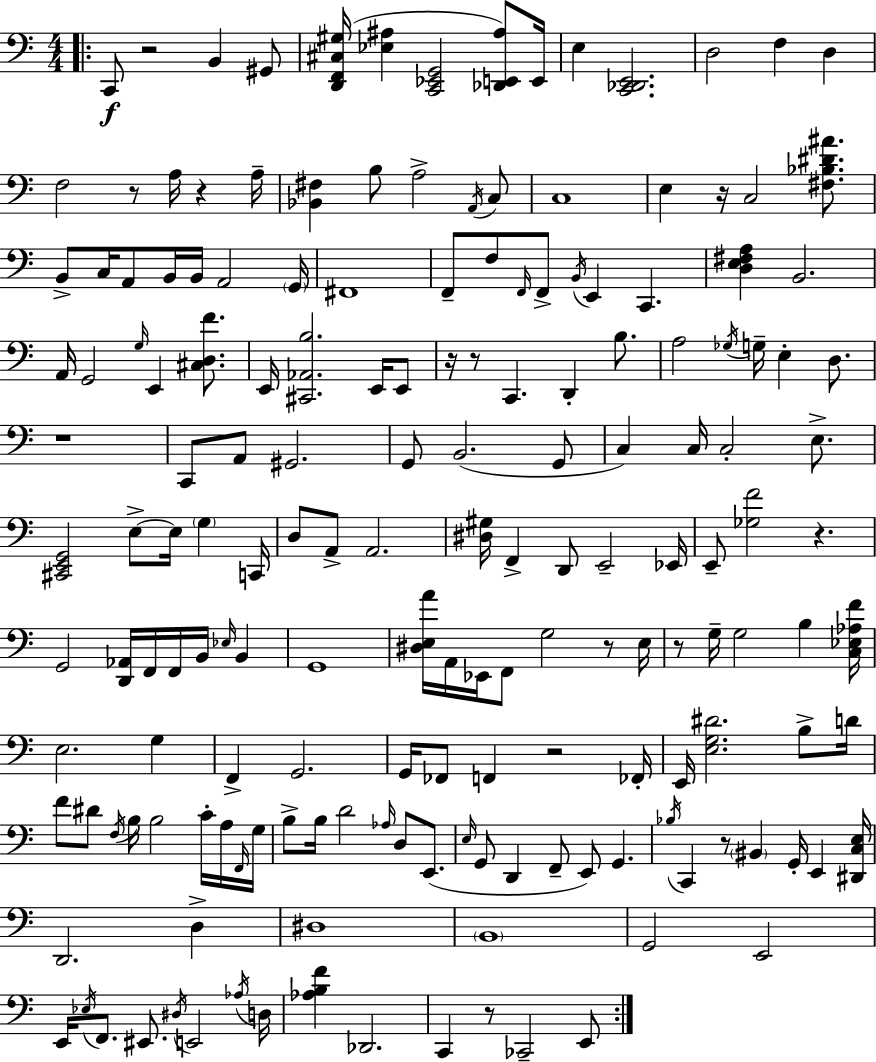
X:1
T:
M:4/4
L:1/8
K:C clef=bass
|: !f!C,, z4 B,,2 ^G,, | ([D,,F,,^C,^G,]/2 [_E,^A,]2 [=C,,_E,,=G,,]4 [_D,,=E,,^A,]) =E,,/2 | E,2 [C,,_D,,E,,]6 | D,4 F,2 D,2 |
F,4 z A,/2 z2 !tenuto!A,/2 | [_B,,^F,]2 =B, !accent!A,4 {/A,,/2} C, | C,8 | E,2 z/2 C,4 [^F,_B,^D^A]3/2 |
!accent!B,, C,/2 A,, B,,/2 B,,/2 A,,4 G,,/2 | ^F,,8 | !tenuto!F,, F, {F,,/2} !accent!F,, {/B,,/2} E,,2 C,,3 | [D,E,^F,A,]2 B,,6 |
A,,/2 G,,4 {G,/2} E,,2 [^C,D,F]3/2 | E,,/2 [^C,,_A,,B,]6 E,,/2 E,, | z/2 z C,,3 .D,,2 B,3/2 | A,4 {/_G,/2} !tenuto!=G,/2 .E,2 D,3/2 |
z8 | C,, A,, ^G,,6 | G,, (B,,6 G,, | C,2) C,/2 .C,4 !accent!E,3/2 |
[^C,,E,,G,,]4 !accent!E,- E,/2 G,2 =C,,/2 | D, !accent!A,, A,,6 | [^D,^G,]/2 !accent!F,,2 =D,, !tenuto!E,,4 _E,,/2 | !tenuto!E,, [_G,F]4 z3 |
G,,4 [D,,_A,,]/2 F,,/2 F,,/2 B,,/2 {_E,/2} B,,2 | G,,8 | [^D,E,A]/2 A,,/2 _E,,/2 F,, G,4 z =E,/2 | z !tenuto!G,/2 G,4 B,2 [C,_E,_A,F]/2 |
E,6 G,2 | !accent!F,,2 G,,6 | G,,/2 _F,, =F,,2 z4 ._F,,/2 | E,,/2 [E,G,^D]6 !accent!B, =D/2 |
F ^D {/F,/2} B,/2 B,4 .C/2 A,/2 {F,,/2} G,/2 | !accent!B, B,/2 D4 {_A,/2} D, (E,,3/2 | {E,/2} G,, D,,2 !tenuto!F,, E,,) G,,3 | {/_B,/2} C,,2 z ^B,,2 .G,,/2 E,,2 [^D,,C,E,]/2 |
D,,6 !accent!D,2 | ^D,8 | B,,8 | G,,4 E,,4 |
E,,/2 {/_E,/2} F,,3/2 ^E,,3/2 {/^D,/2} =E,,4 {/_A,/2} =D,/2 | [_A,B,F]2 _D,,6 | C,,2 z !tenuto!_C,,4 E,, :|